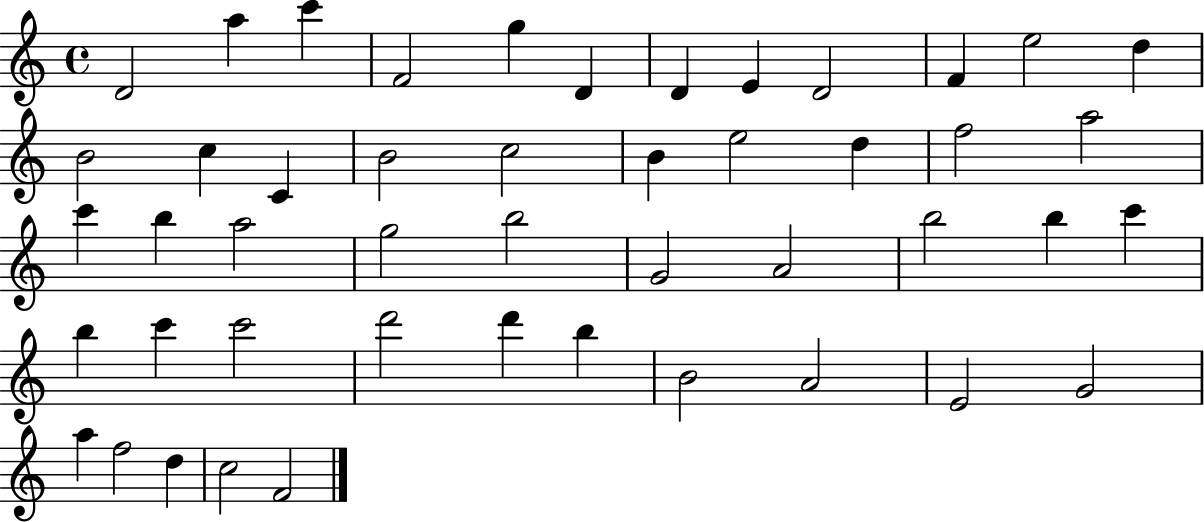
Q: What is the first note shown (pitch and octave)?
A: D4